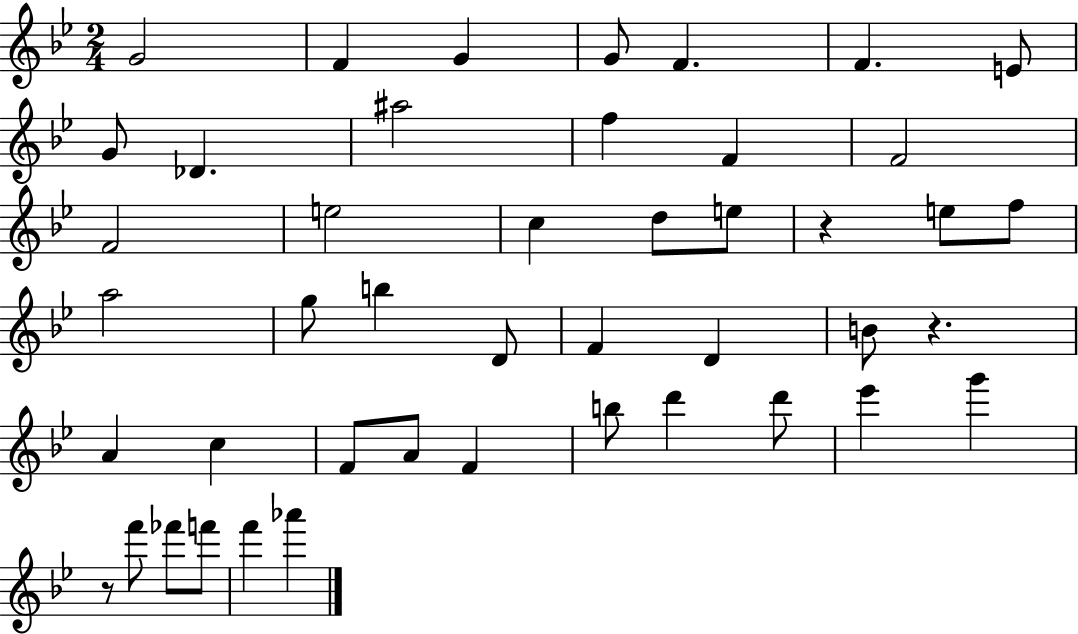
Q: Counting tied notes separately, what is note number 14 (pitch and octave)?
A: F4